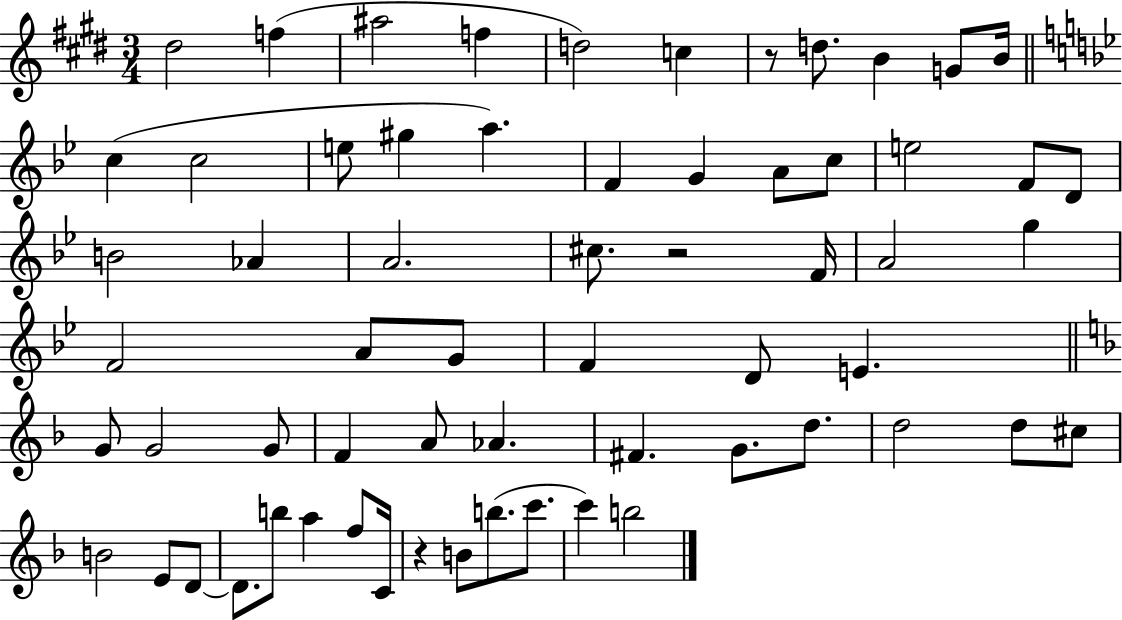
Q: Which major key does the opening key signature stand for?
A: E major